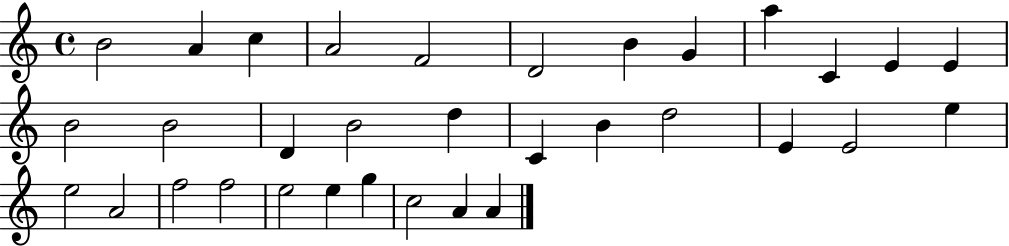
B4/h A4/q C5/q A4/h F4/h D4/h B4/q G4/q A5/q C4/q E4/q E4/q B4/h B4/h D4/q B4/h D5/q C4/q B4/q D5/h E4/q E4/h E5/q E5/h A4/h F5/h F5/h E5/h E5/q G5/q C5/h A4/q A4/q